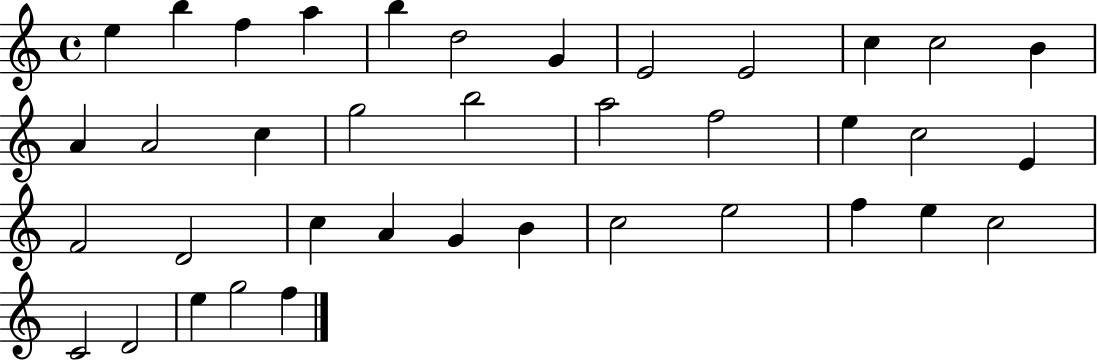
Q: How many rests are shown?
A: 0